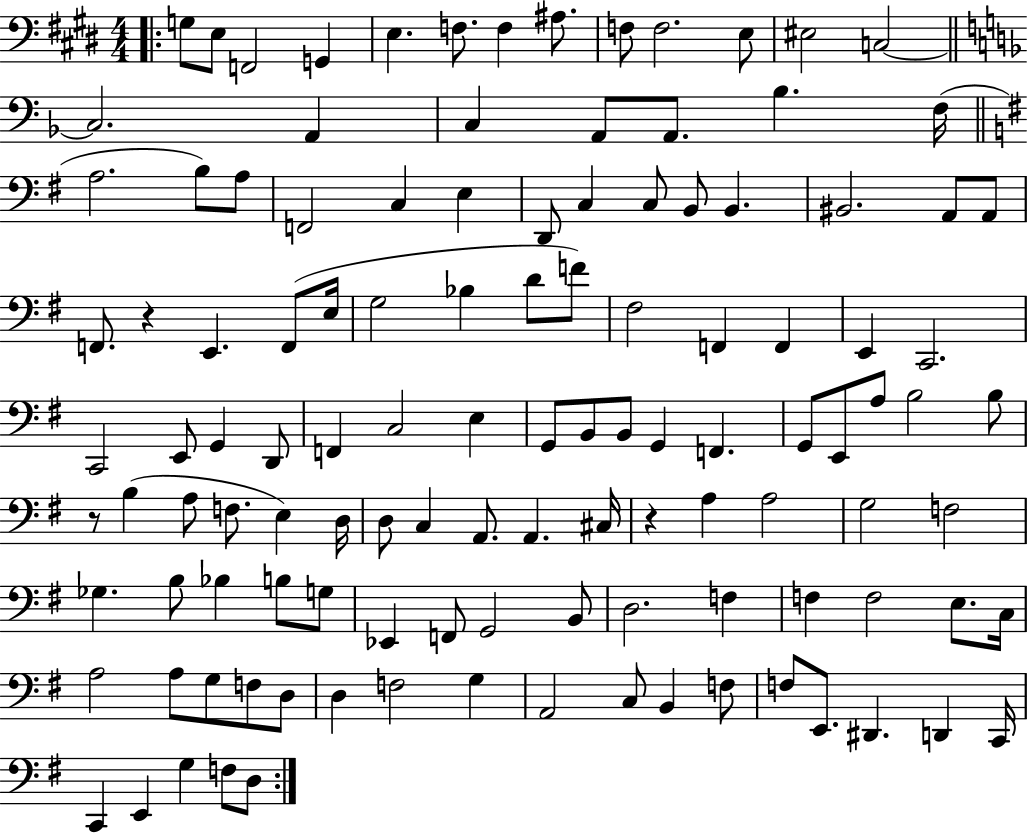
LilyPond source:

{
  \clef bass
  \numericTimeSignature
  \time 4/4
  \key e \major
  \repeat volta 2 { \bar ".|:" g8 e8 f,2 g,4 | e4. f8. f4 ais8. | f8 f2. e8 | eis2 c2~ | \break \bar "||" \break \key f \major c2. a,4 | c4 a,8 a,8. bes4. f16( | \bar "||" \break \key e \minor a2. b8) a8 | f,2 c4 e4 | d,8 c4 c8 b,8 b,4. | bis,2. a,8 a,8 | \break f,8. r4 e,4. f,8( e16 | g2 bes4 d'8 f'8) | fis2 f,4 f,4 | e,4 c,2. | \break c,2 e,8 g,4 d,8 | f,4 c2 e4 | g,8 b,8 b,8 g,4 f,4. | g,8 e,8 a8 b2 b8 | \break r8 b4( a8 f8. e4) d16 | d8 c4 a,8. a,4. cis16 | r4 a4 a2 | g2 f2 | \break ges4. b8 bes4 b8 g8 | ees,4 f,8 g,2 b,8 | d2. f4 | f4 f2 e8. c16 | \break a2 a8 g8 f8 d8 | d4 f2 g4 | a,2 c8 b,4 f8 | f8 e,8. dis,4. d,4 c,16 | \break c,4 e,4 g4 f8 d8 | }
}